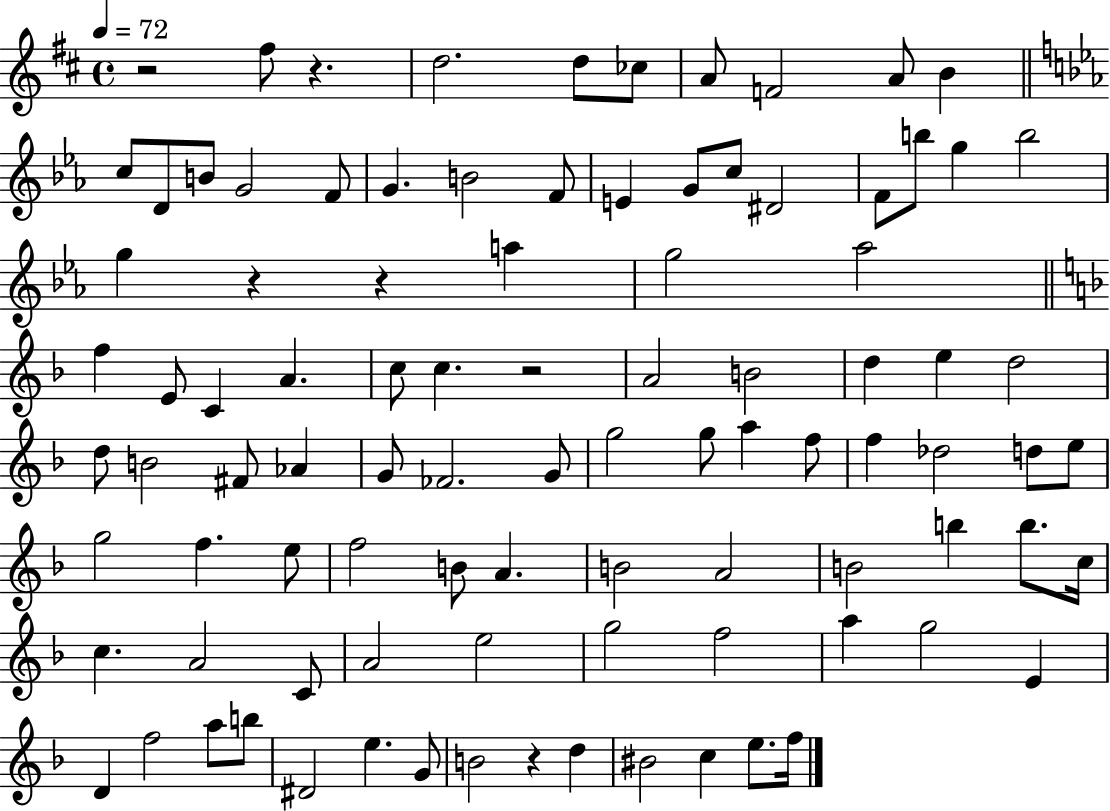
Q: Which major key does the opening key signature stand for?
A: D major